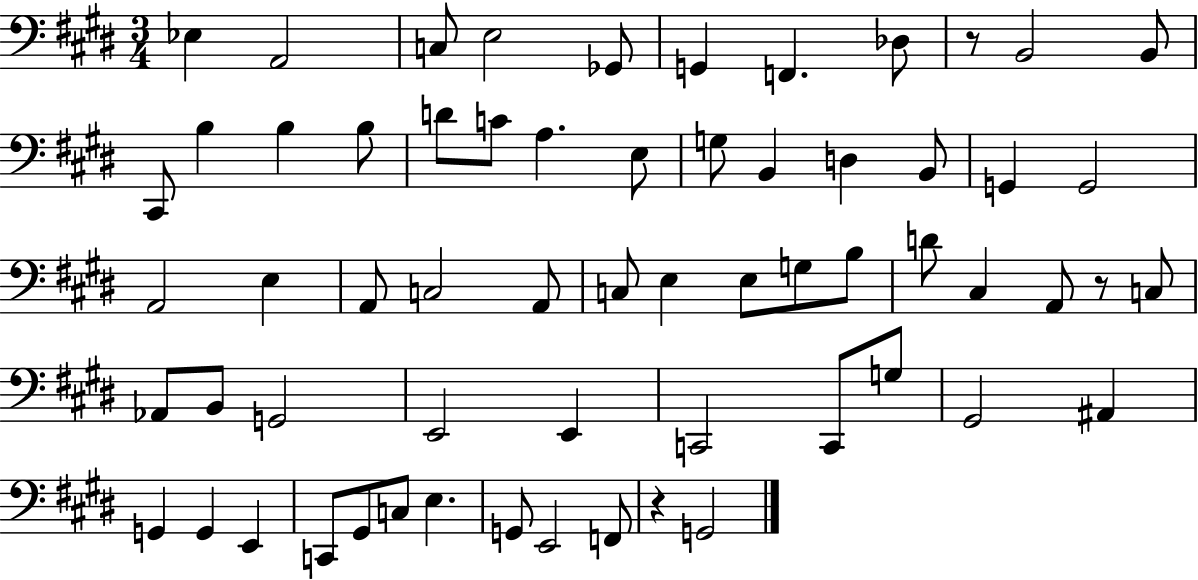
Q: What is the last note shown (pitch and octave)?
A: G2